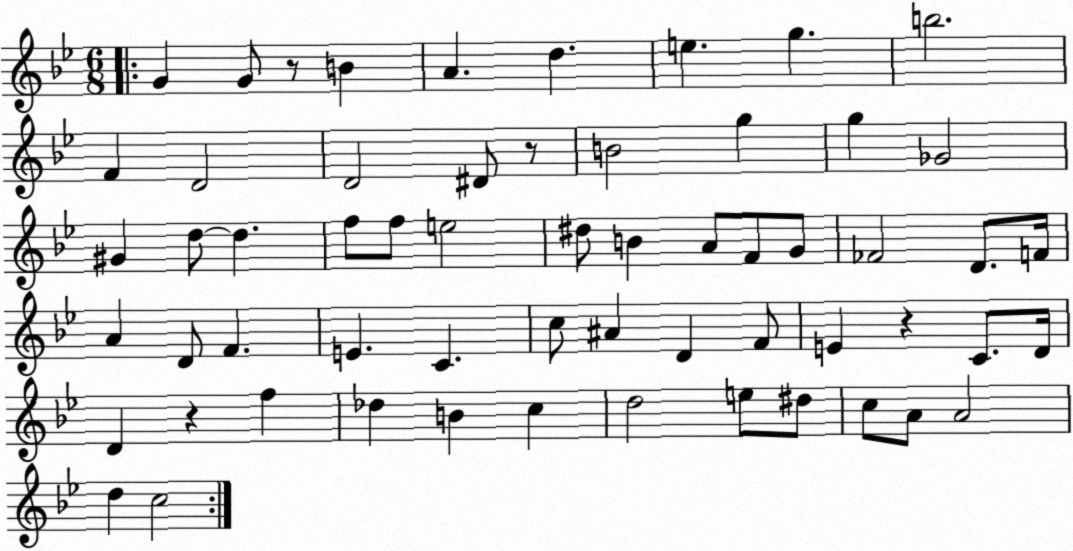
X:1
T:
M:6/8
L:1/8
K:Bb
|: G2 G z =B2 | A3 d3 | =e3 g3 | =b6 |
F2 D4 | D4 ^D z | =B4 g2 | g2 _G4 |
^G2 d- d3 | f f =e4 | ^d =B2 A F G | _F4 D3/2 =F/2 |
A2 D F3 | =E3 C3 | c ^A2 D2 F | =E2 z2 C3/2 D/2 |
D2 z2 f2 | _d2 =B2 c2 | d4 =e ^d | c A A4 |
d2 c4 :|